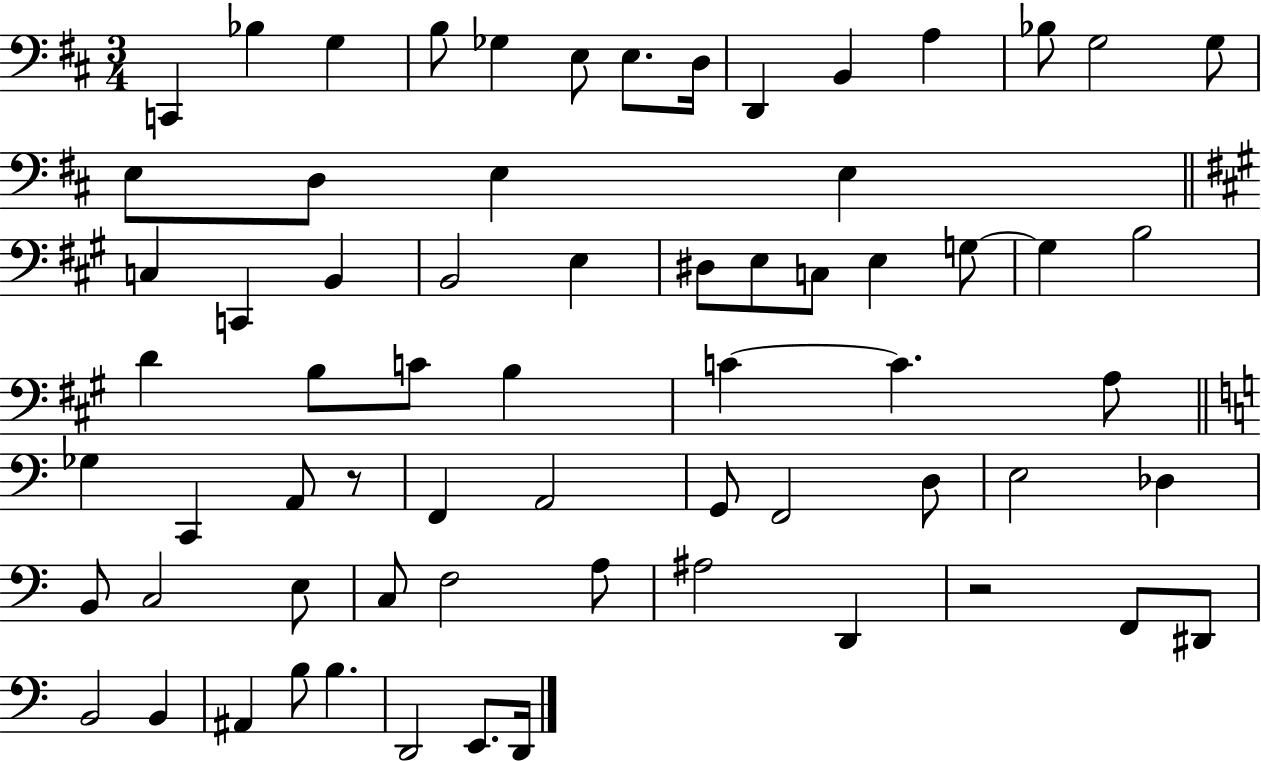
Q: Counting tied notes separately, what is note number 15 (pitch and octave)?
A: E3